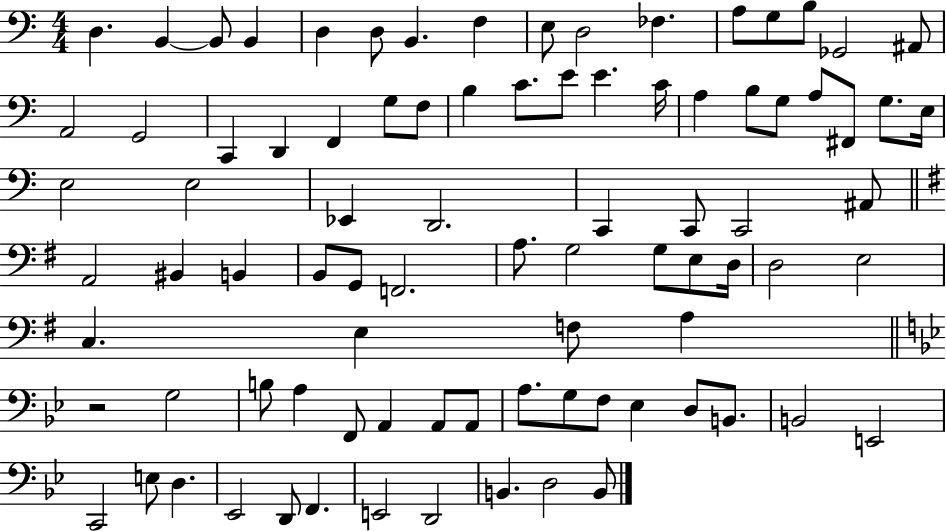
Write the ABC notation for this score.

X:1
T:
M:4/4
L:1/8
K:C clef=bass
D,3 B,,2- B,, B,,2 | D,2 D, B,,3 F,2 | E, D,4 _F,3 | A, G, B, _G,,4 ^A,, |
A,,4 G,,4 | C,,2 D,,2 F,,2 G, F, | B,2 C3/2 E E3 C/2 | A,2 B, G, A, ^F,, G,3/2 E,/2 |
E,4 E,4 | _E,,2 D,,6 | C,,2 C,, C,,4 ^A,, ||
K:Em clef=bass
A,,4 ^B,,2 =B,,2 | B,, G,, =F,,6 | A,3/2 G,4 G, E, D,/2 | D,4 E,4 |
C,3 E,2 =F, A,2 ||
K:Gm clef=bass
z4 G,4 | =B, A,2 F,, A,,2 A,, A,, | A,3/2 G, F, E,2 D, =B,,3/2 | =B,,4 =E,,4 |
C,,4 =E, D,3 | E,,4 D,, F,,3 | =E,,4 D,,4 | =B,,3 D,4 =B,, |]